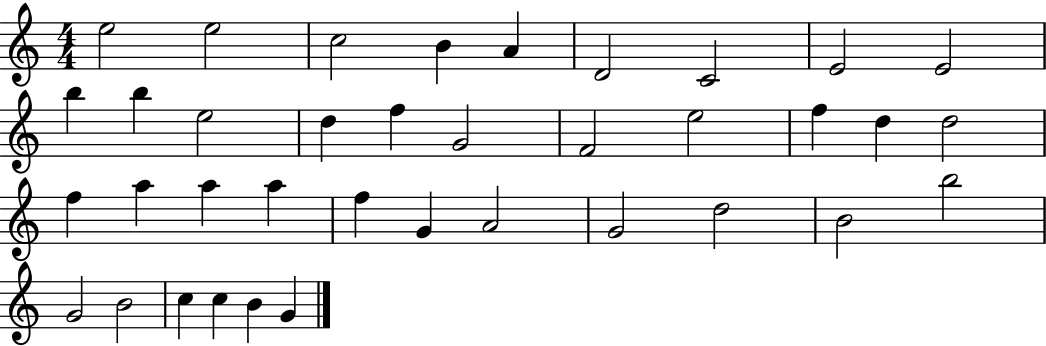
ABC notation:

X:1
T:
M:4/4
L:1/8
K:C
e4 e4 | c4 B2 A2 | D4 C4 | E4 E4 |
b2 b2 e4 | d2 f2 G4 | F4 e4 | f2 d2 d4 |
f2 a2 a2 a2 | f2 G2 A4 | G4 d4 | B4 b4 |
G4 B4 | c2 c2 B2 G2 |]